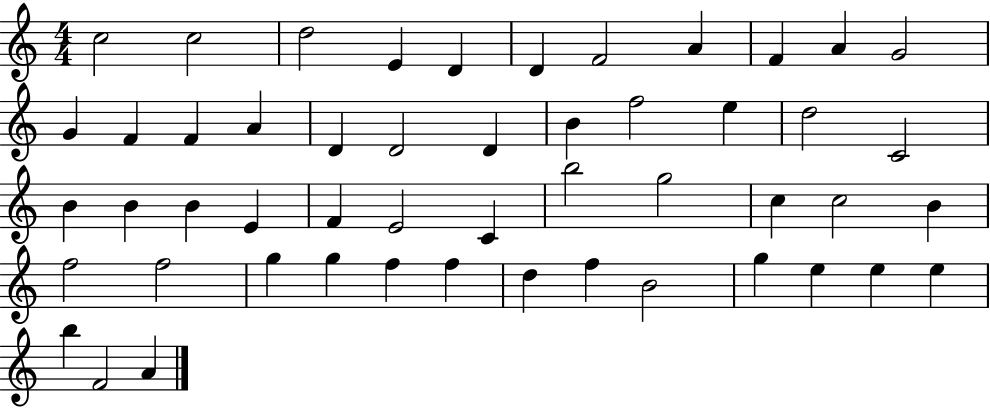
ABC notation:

X:1
T:
M:4/4
L:1/8
K:C
c4 c4 | d4 E2 D2 | D2 F4 A2 | F2 A2 G4 |
G2 F2 F2 A2 | D2 D4 D2 | B2 f4 e2 | d4 C4 |
B2 B2 B2 E2 | F2 E4 C2 | b4 g4 | c2 c4 B2 |
f4 f4 | g2 g2 f2 f2 | d2 f2 B4 | g2 e2 e2 e2 |
b2 F4 A2 |]